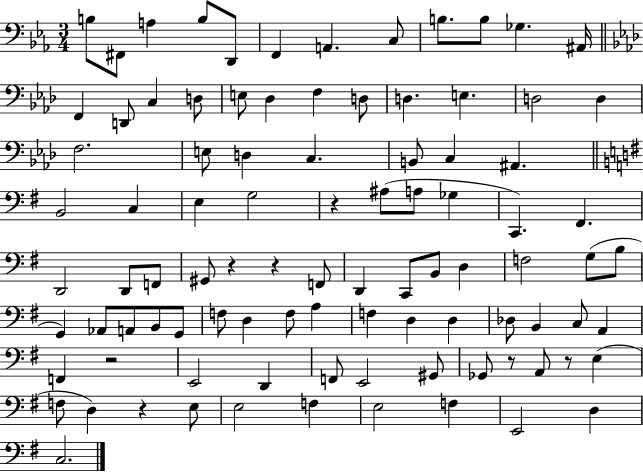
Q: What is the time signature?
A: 3/4